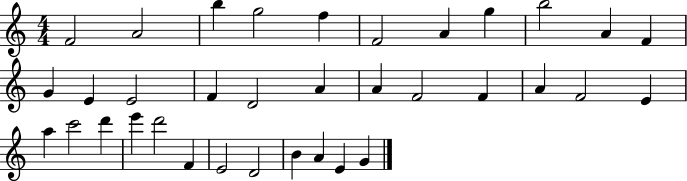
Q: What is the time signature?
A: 4/4